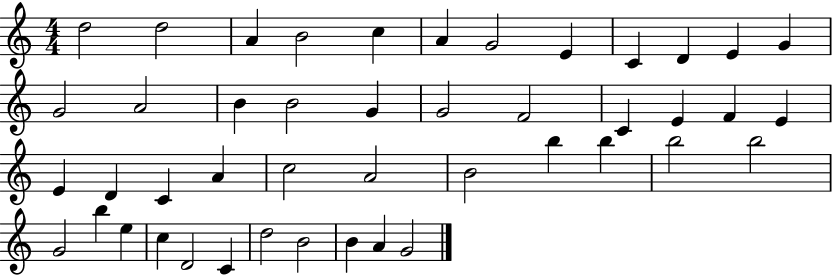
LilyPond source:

{
  \clef treble
  \numericTimeSignature
  \time 4/4
  \key c \major
  d''2 d''2 | a'4 b'2 c''4 | a'4 g'2 e'4 | c'4 d'4 e'4 g'4 | \break g'2 a'2 | b'4 b'2 g'4 | g'2 f'2 | c'4 e'4 f'4 e'4 | \break e'4 d'4 c'4 a'4 | c''2 a'2 | b'2 b''4 b''4 | b''2 b''2 | \break g'2 b''4 e''4 | c''4 d'2 c'4 | d''2 b'2 | b'4 a'4 g'2 | \break \bar "|."
}